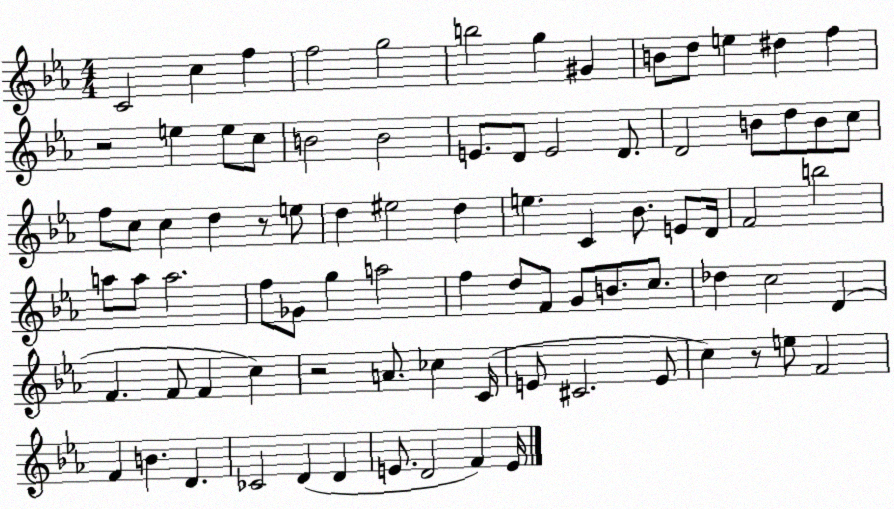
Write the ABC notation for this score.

X:1
T:
M:4/4
L:1/8
K:Eb
C4 c2 f2 | f4 g4 | =b4 g2 ^G2 | =B d =e2 ^d2 f2 |
z4 =e2 =e c | =B4 =B4 | =E3/2 D =E4 D3/2 | D4 =B d =B c |
f c c2 d2 z =e | d2 ^e4 d2 | =e3 C2 B3/2 =E D/2 | F4 =b4 |
=a =a =a6 | f _G =g2 =a4 | f2 d F G =B3/2 c3/2 | _d2 c4 (=D2 |
F3 F F2 c2) | z4 =A3/2 _c2 (=C/2 | =E ^C6 =E | c2) z =e F4 |
F2 =B3 D3 | _C4 (D2 D2 | =E3/2 D4 F2) =E/2 |]